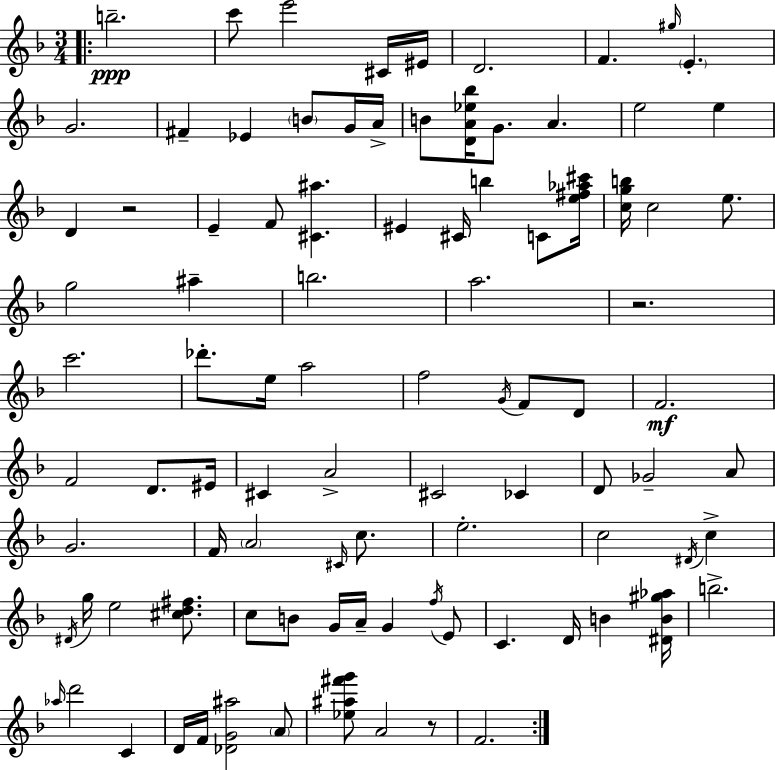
X:1
T:
M:3/4
L:1/8
K:F
|: !ppp!!tenuto!=b6 | c' e'4 ^C/2 ^E/2 | D6 | F3 {^g/2} .E3 |
G6 | !tenuto!^F2 _E2 =B G/2 !accent!A/2 | =B [DA_e_b]/2 G3/2 A3 | e4 e2 |
D2 z4 | !tenuto!E2 F [^C^a]3 | ^E2 ^C/2 =b2 =C [=e^f_a^c']/2 | [cg=b]/2 c4 e3/2 |
g4 !tenuto!^a2 | =b6 | a6 | z6 |
c'6 | ._d'3/2 e/2 a4 | f4 {/G/2} F D | !mf!F6 |
F4 D3/2 ^E/2 | ^C2 !accent!A4 | ^C4 _C2 | D !tenuto!_G4 A |
G6 | F/2 A4 {^C/2} =c3/2 | .e6 | c4 {/^D/2} !accent!c2 |
{/^D/2} g/2 e4 [^c=d^f]3/2 | c =B G/2 !tenuto!A/2 G2 {/f/2} E | C3 D/2 =B2 [^D=B^g_a]/2 | !accent!=b6 |
{_a/2} d'4 C2 | D/2 F/2 [_DG^a]4 =A | [_e^a^f'g'] =A4 z | F6 :|